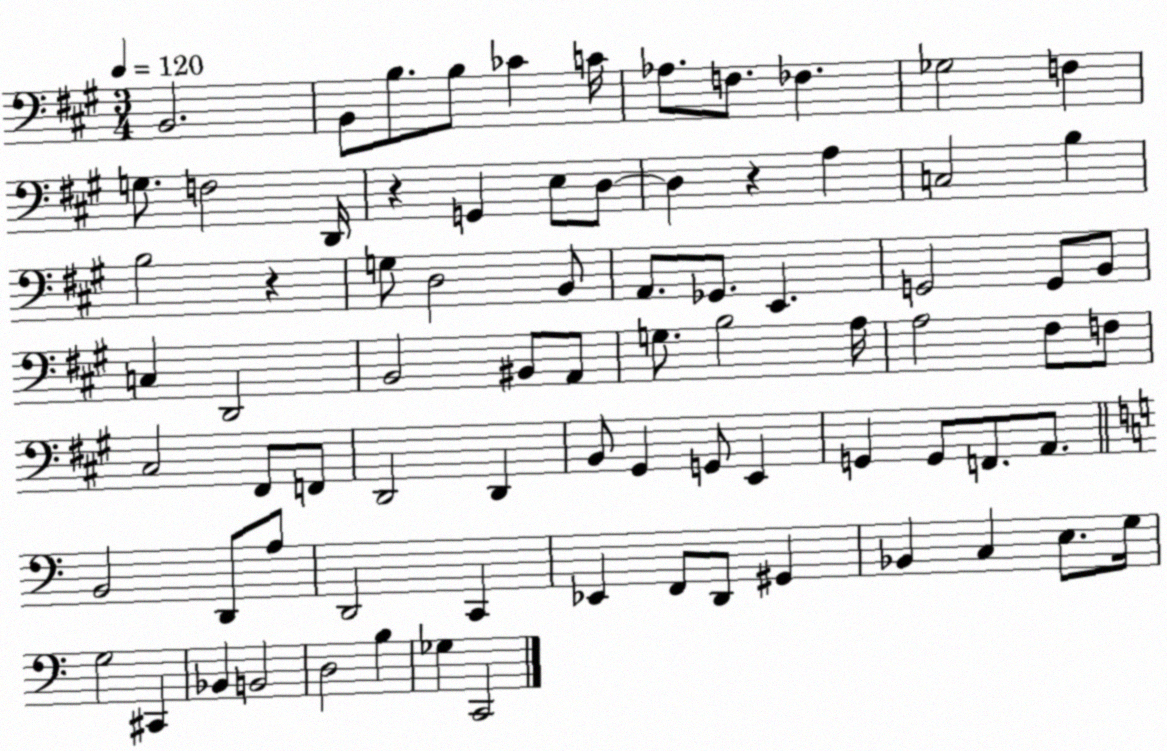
X:1
T:
M:3/4
L:1/8
Q:1/4=120
K:A clef=bass
B,,6 | B,, B,3/2 B, _C2 =C/2 | _A,3/2 =F,3/2 _F,3 | _G,4 =F,2 |
=G,3/2 =F,4 D,,/2 | z2 =G,,2 E, D,- | D,2 z2 A,2 | =C,4 B,2 |
B,4 z2 | =G, D,4 B,, | A,,3/2 _G,,3/2 E,,3 | =G,,4 =G,, B,, |
=C,2 D,,4 | B,,4 ^B,, A,, | =G,3/2 B,4 A,/2 | A,4 F, =F, |
C,4 F,, =F,, | D,,4 D,,2 | B,, G,,2 =G,, E,,2 | =G,,2 =G,, =F,,3/2 A,,3/2 ||
K:Am clef=bass
B,,4 D,, A, | D,,4 C,,2 | _E,,2 F,, D,, ^G,,2 | _B,,2 C,2 E,3/2 G,/2 |
G,4 ^C,,2 | _B,,2 =B,,4 | D,4 B,2 | _G,2 C,,4 |]